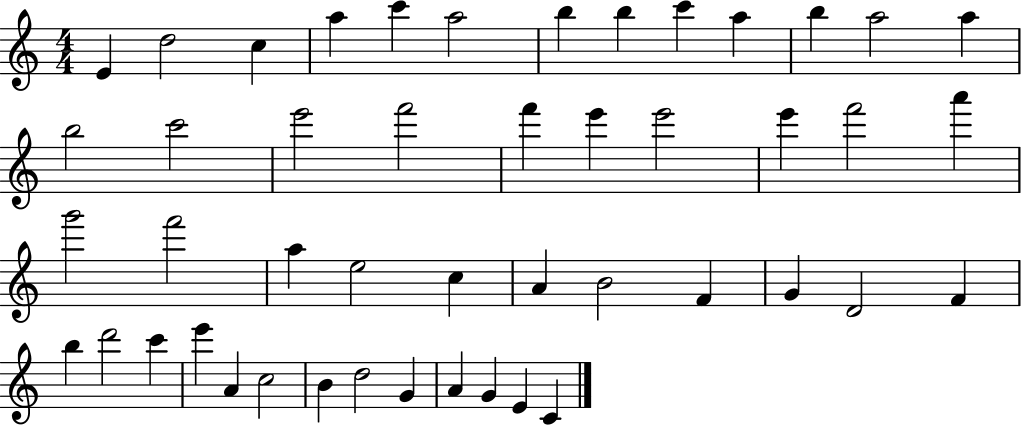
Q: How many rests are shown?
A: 0